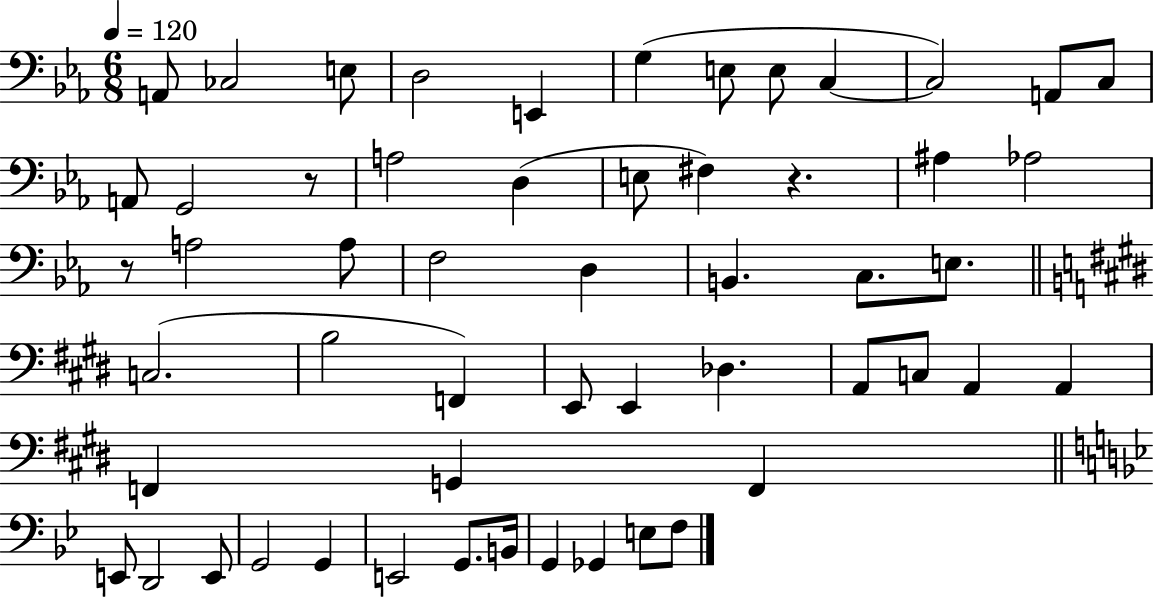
{
  \clef bass
  \numericTimeSignature
  \time 6/8
  \key ees \major
  \tempo 4 = 120
  a,8 ces2 e8 | d2 e,4 | g4( e8 e8 c4~ | c2) a,8 c8 | \break a,8 g,2 r8 | a2 d4( | e8 fis4) r4. | ais4 aes2 | \break r8 a2 a8 | f2 d4 | b,4. c8. e8. | \bar "||" \break \key e \major c2.( | b2 f,4) | e,8 e,4 des4. | a,8 c8 a,4 a,4 | \break f,4 g,4 f,4 | \bar "||" \break \key bes \major e,8 d,2 e,8 | g,2 g,4 | e,2 g,8. b,16 | g,4 ges,4 e8 f8 | \break \bar "|."
}